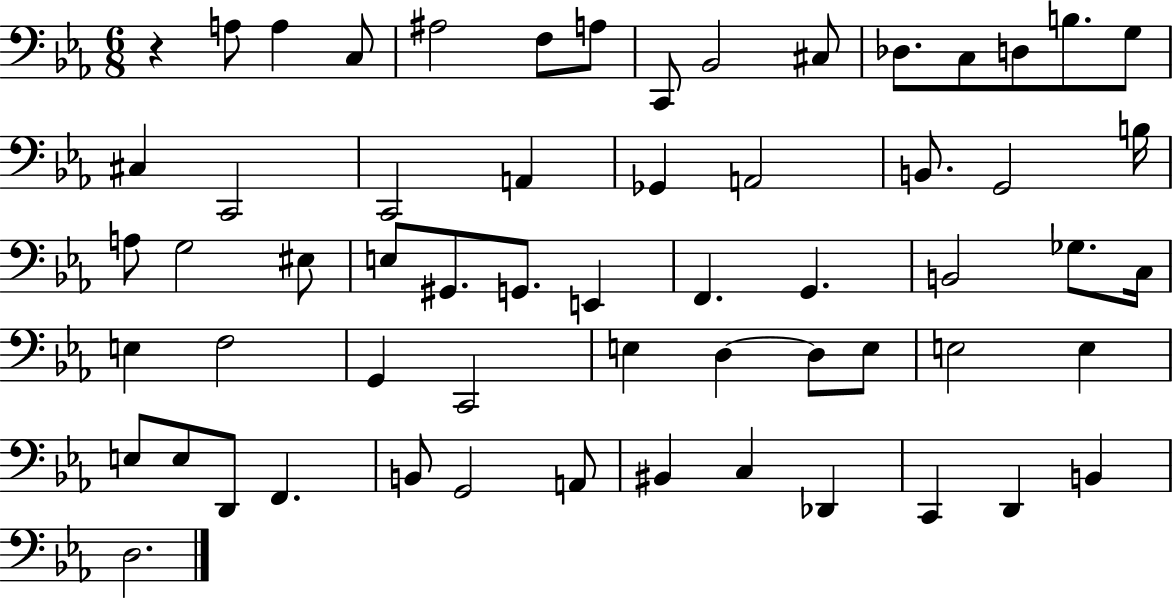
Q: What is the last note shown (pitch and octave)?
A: D3